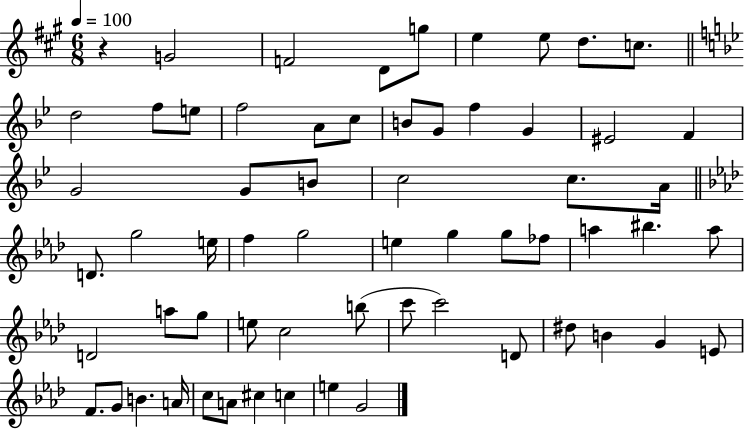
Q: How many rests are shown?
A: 1